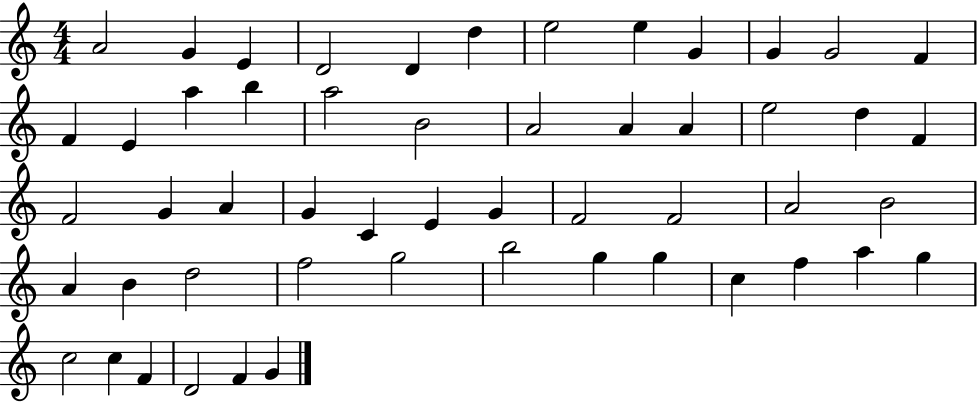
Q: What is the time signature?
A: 4/4